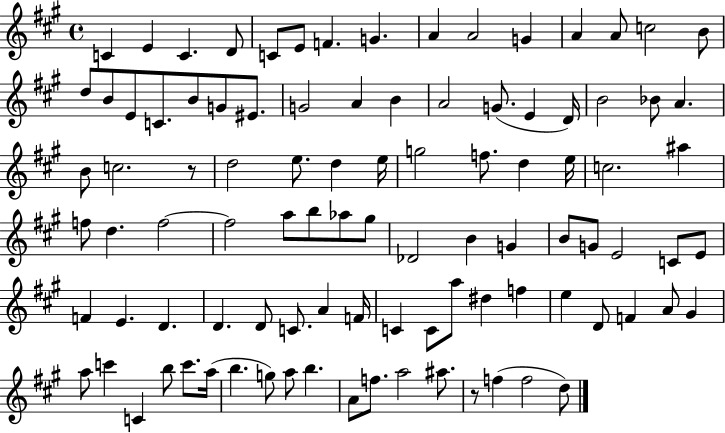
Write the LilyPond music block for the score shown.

{
  \clef treble
  \time 4/4
  \defaultTimeSignature
  \key a \major
  c'4 e'4 c'4. d'8 | c'8 e'8 f'4. g'4. | a'4 a'2 g'4 | a'4 a'8 c''2 b'8 | \break d''8 b'8 e'8 c'8. b'8 g'8 eis'8. | g'2 a'4 b'4 | a'2 g'8.( e'4 d'16) | b'2 bes'8 a'4. | \break b'8 c''2. r8 | d''2 e''8. d''4 e''16 | g''2 f''8. d''4 e''16 | c''2. ais''4 | \break f''8 d''4. f''2~ | f''2 a''8 b''8 aes''8 gis''8 | des'2 b'4 g'4 | b'8 g'8 e'2 c'8 e'8 | \break f'4 e'4. d'4. | d'4. d'8 c'8. a'4 f'16 | c'4 c'8 a''8 dis''4 f''4 | e''4 d'8 f'4 a'8 gis'4 | \break a''8 c'''4 c'4 b''8 c'''8. a''16( | b''4. g''8) a''8 b''4. | a'8 f''8. a''2 ais''8. | r8 f''4( f''2 d''8) | \break \bar "|."
}